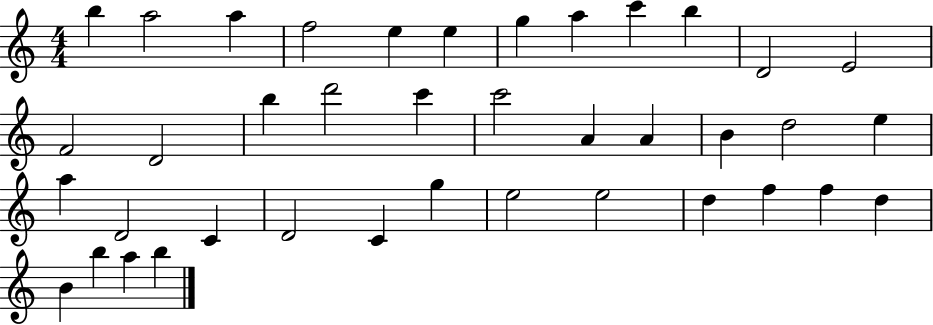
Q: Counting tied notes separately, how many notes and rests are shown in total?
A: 39